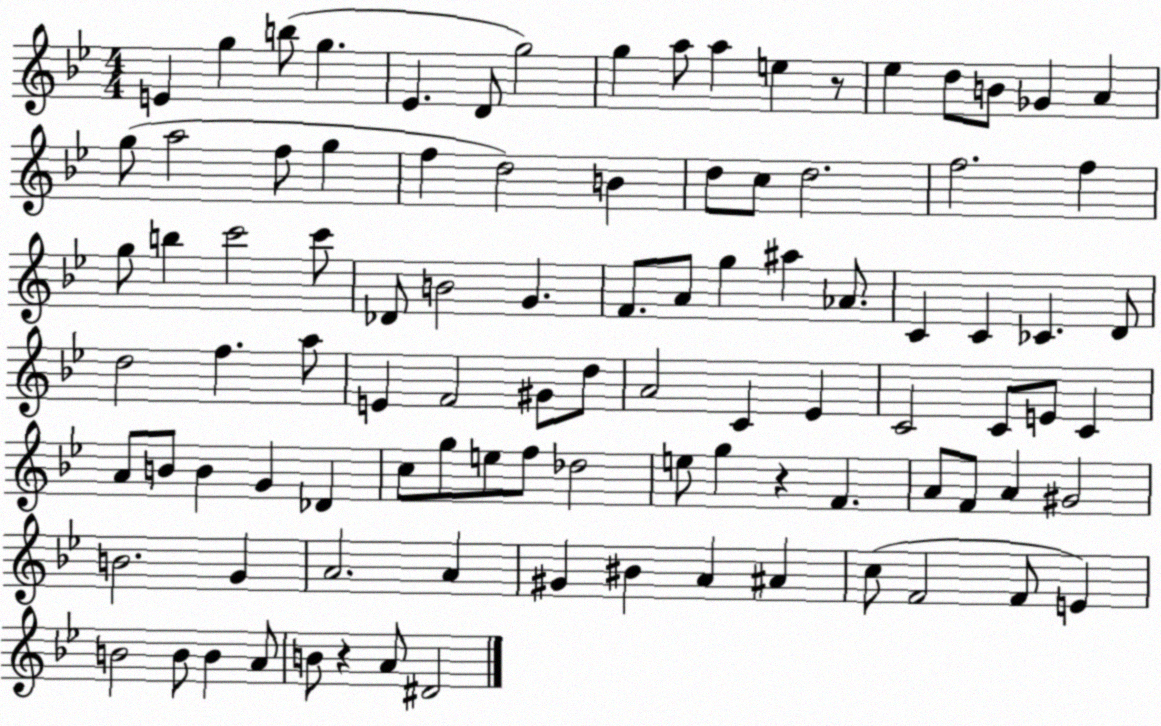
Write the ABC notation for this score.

X:1
T:
M:4/4
L:1/8
K:Bb
=E2 g2 (=b g3 | E3 D g4) | g2 a a2 =e2 z | e2 d =B _G2 A2 |
(g a4 f g2 | f2 d4) =B2 | d c d6 | f6 f2 |
g =b2 c'4 c' | _D =B4 G3 | F3/2 A g2 ^a2 _A3/2 | C2 C2 _C3 D |
d4 f3 a | =E2 F4 ^G d | A4 C2 E2 | C4 C =E C2 |
A =B =B2 G2 _D2 | c g =e f _d4 | =e g2 z2 F3 | A F A2 ^G4 |
=B6 G2 | A6 A2 | ^G2 ^B2 A2 ^A2 | (c F4 F =E2) |
=B4 =B =B2 A | =B z2 A ^D4 |]